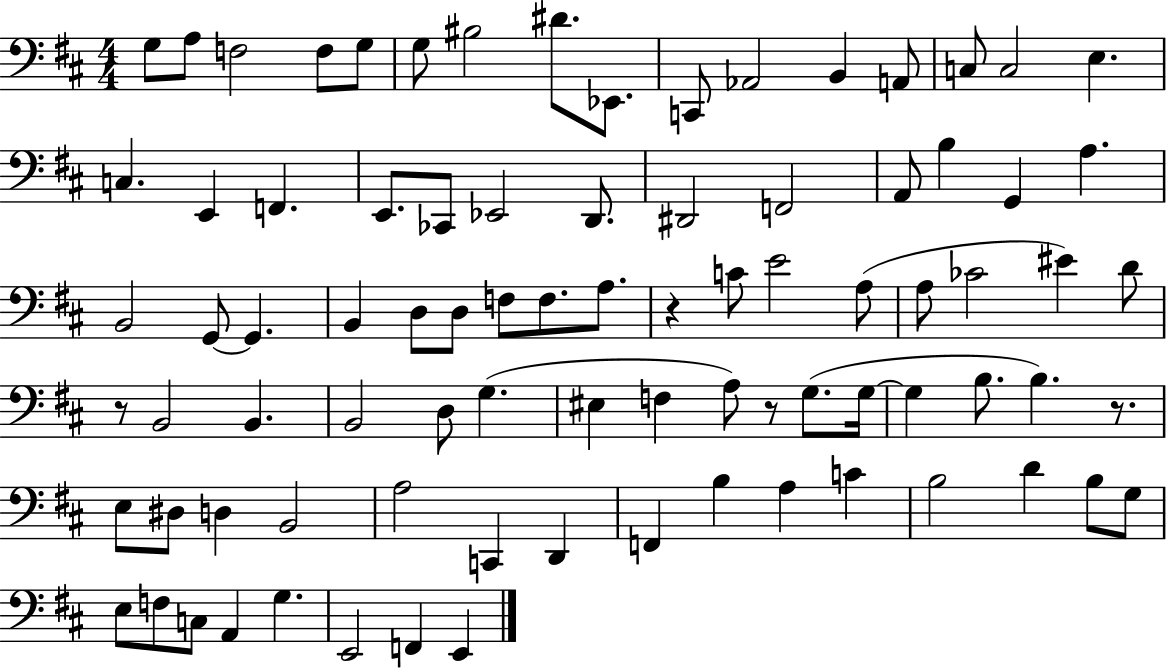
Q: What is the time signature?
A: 4/4